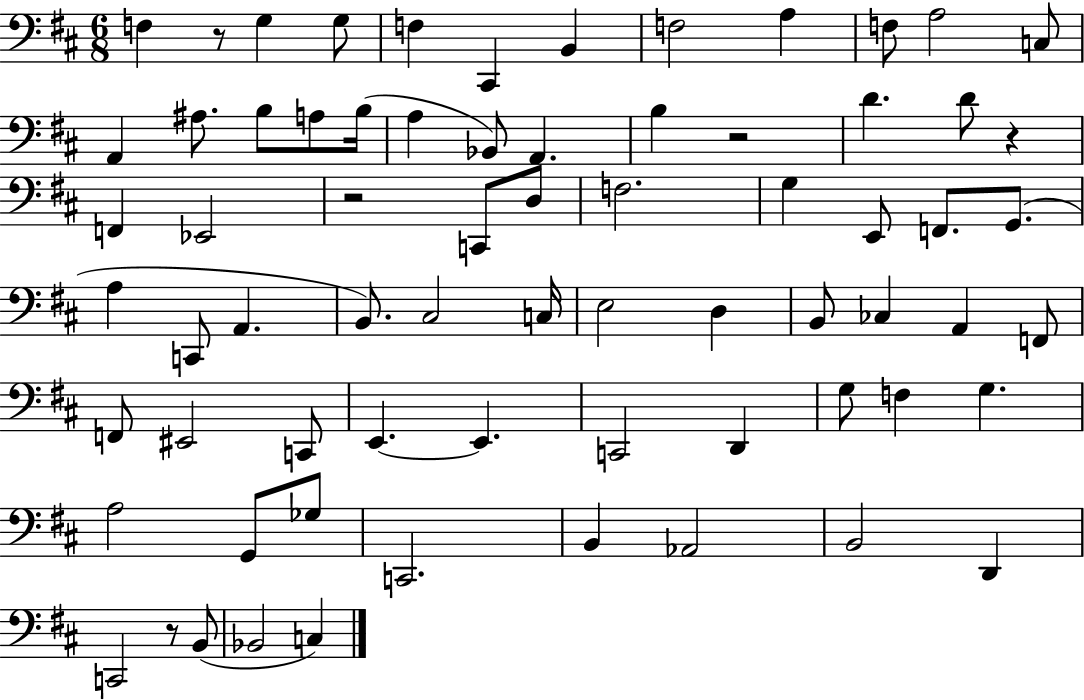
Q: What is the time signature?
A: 6/8